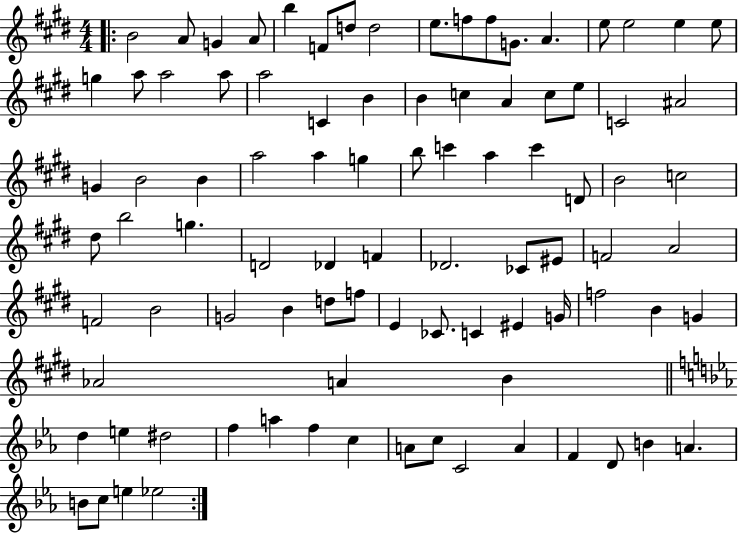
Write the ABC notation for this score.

X:1
T:
M:4/4
L:1/8
K:E
|: B4 A =G2 A | b2 =F =d =d4 | e3/2 =f =f =G3/2 A3 | e e4 e2 e |
=g2 a a4 a | a4 =C2 B2 | B2 =c2 A2 =c e | =C4 ^A4 |
=G2 B4 B2 | a4 a2 =g2 | b =c'2 a2 =c'2 =D | B4 =c4 |
d b4 =g3 | =D4 _D2 =F2 | _D6 _C ^E | =F4 A4 |
=F4 B4 | =G4 B2 =d =f | E2 _C3/2 =C2 ^E2 =G/2 | =f4 B2 =G2 |
_A4 =A2 B2 ||
K:Eb
d2 =e2 ^d4 | f2 =a2 f2 c2 | =A c C4 =A2 | F2 D =B2 =A3 |
=B c =e2 _e4 :|